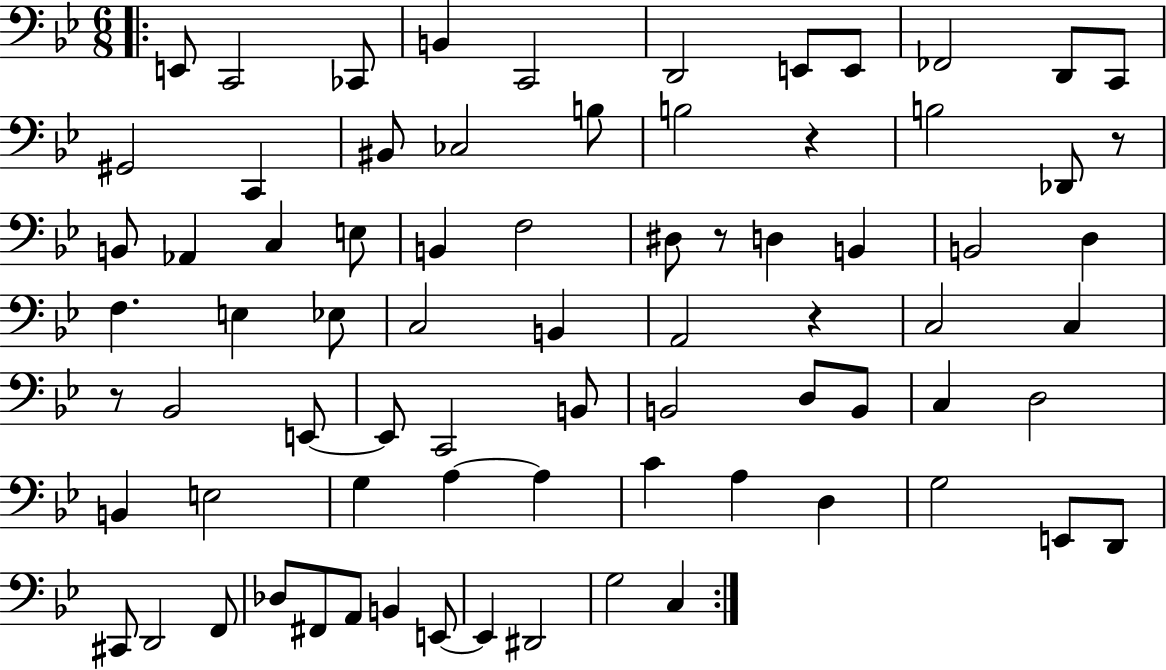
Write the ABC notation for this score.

X:1
T:
M:6/8
L:1/8
K:Bb clef=bass
|: =E,, C,,4 _C,, | =B,,2 C,,4 | D,,4 =E,, =E,, | _F,,4 D,, C,, |
^G,,4 C,,2 | ^B,, _C,4 =B, | =B,4 z2 | =B,4 _D,, z |
=B,, _A,,2 C,2 =E, | =B,,2 F,4 | ^D, z =D,2 =B,,2 | =B,,4 D,2 |
F,3 =E,2 _E, | C,4 =B,,2 | A,,4 z2 | C,4 C,2 |
z B,,4 =E,,- | =E,, C,,4 =B,, | =B,,4 D, =B,, | C,2 D,4 |
=B,,2 =E,4 | G,2 A,2- A,2 | C2 A,2 D,2 | G,4 =E,, D,, |
^C,, D,,4 F,, | _D, ^F,, A,, =B,,2 =E,,- | =E,,2 ^D,,4 | G,4 C,2 :|